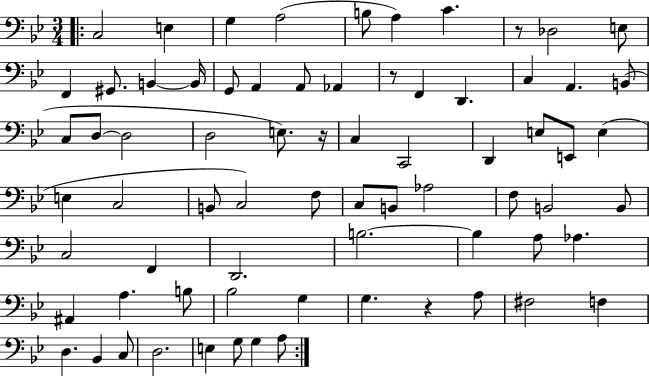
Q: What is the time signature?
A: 3/4